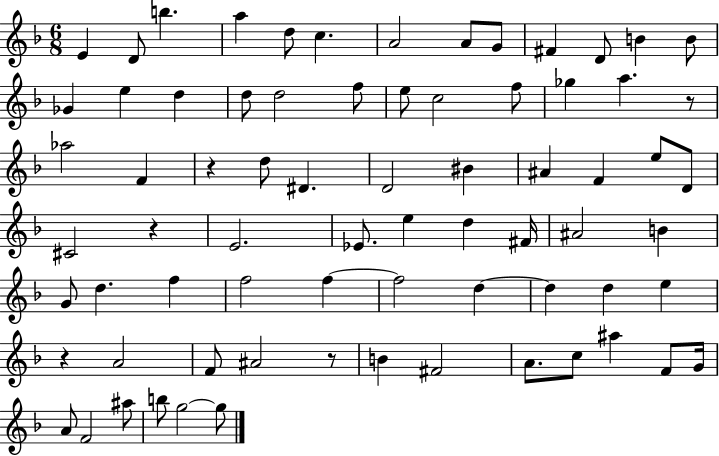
E4/q D4/e B5/q. A5/q D5/e C5/q. A4/h A4/e G4/e F#4/q D4/e B4/q B4/e Gb4/q E5/q D5/q D5/e D5/h F5/e E5/e C5/h F5/e Gb5/q A5/q. R/e Ab5/h F4/q R/q D5/e D#4/q. D4/h B#4/q A#4/q F4/q E5/e D4/e C#4/h R/q E4/h. Eb4/e. E5/q D5/q F#4/s A#4/h B4/q G4/e D5/q. F5/q F5/h F5/q F5/h D5/q D5/q D5/q E5/q R/q A4/h F4/e A#4/h R/e B4/q F#4/h A4/e. C5/e A#5/q F4/e G4/s A4/e F4/h A#5/e B5/e G5/h G5/e